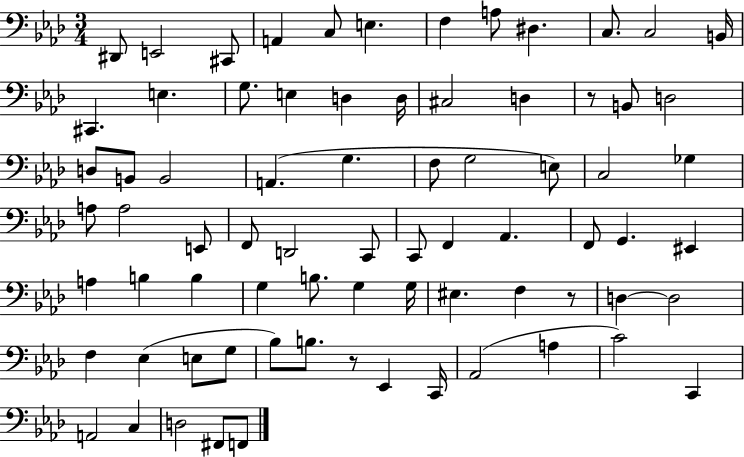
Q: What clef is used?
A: bass